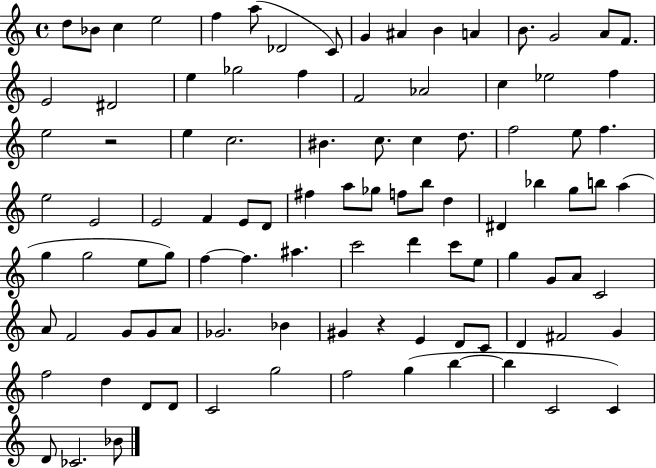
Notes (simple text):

D5/e Bb4/e C5/q E5/h F5/q A5/e Db4/h C4/e G4/q A#4/q B4/q A4/q B4/e. G4/h A4/e F4/e. E4/h D#4/h E5/q Gb5/h F5/q F4/h Ab4/h C5/q Eb5/h F5/q E5/h R/h E5/q C5/h. B#4/q. C5/e. C5/q D5/e. F5/h E5/e F5/q. E5/h E4/h E4/h F4/q E4/e D4/e F#5/q A5/e Gb5/e F5/e B5/e D5/q D#4/q Bb5/q G5/e B5/e A5/q G5/q G5/h E5/e G5/e F5/q F5/q. A#5/q. C6/h D6/q C6/e E5/e G5/q G4/e A4/e C4/h A4/e F4/h G4/e G4/e A4/e Gb4/h. Bb4/q G#4/q R/q E4/q D4/e C4/e D4/q F#4/h G4/q F5/h D5/q D4/e D4/e C4/h G5/h F5/h G5/q B5/q B5/q C4/h C4/q D4/e Cb4/h. Bb4/e